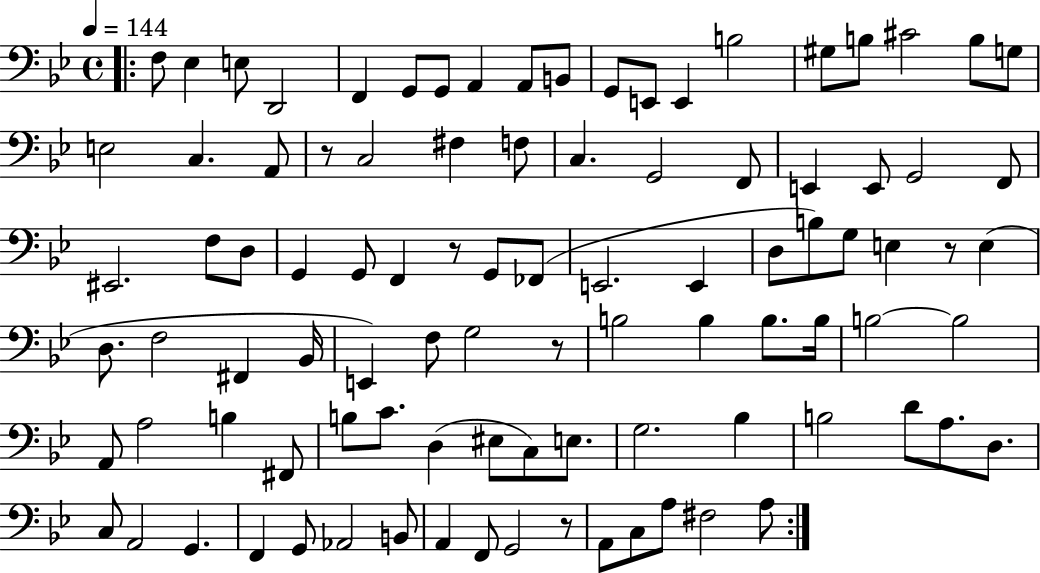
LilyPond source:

{
  \clef bass
  \time 4/4
  \defaultTimeSignature
  \key bes \major
  \tempo 4 = 144
  \repeat volta 2 { \bar ".|:" f8 ees4 e8 d,2 | f,4 g,8 g,8 a,4 a,8 b,8 | g,8 e,8 e,4 b2 | gis8 b8 cis'2 b8 g8 | \break e2 c4. a,8 | r8 c2 fis4 f8 | c4. g,2 f,8 | e,4 e,8 g,2 f,8 | \break eis,2. f8 d8 | g,4 g,8 f,4 r8 g,8 fes,8( | e,2. e,4 | d8 b8) g8 e4 r8 e4( | \break d8. f2 fis,4 bes,16 | e,4) f8 g2 r8 | b2 b4 b8. b16 | b2~ b2 | \break a,8 a2 b4 fis,8 | b8 c'8. d4( eis8 c8) e8. | g2. bes4 | b2 d'8 a8. d8. | \break c8 a,2 g,4. | f,4 g,8 aes,2 b,8 | a,4 f,8 g,2 r8 | a,8 c8 a8 fis2 a8 | \break }
}